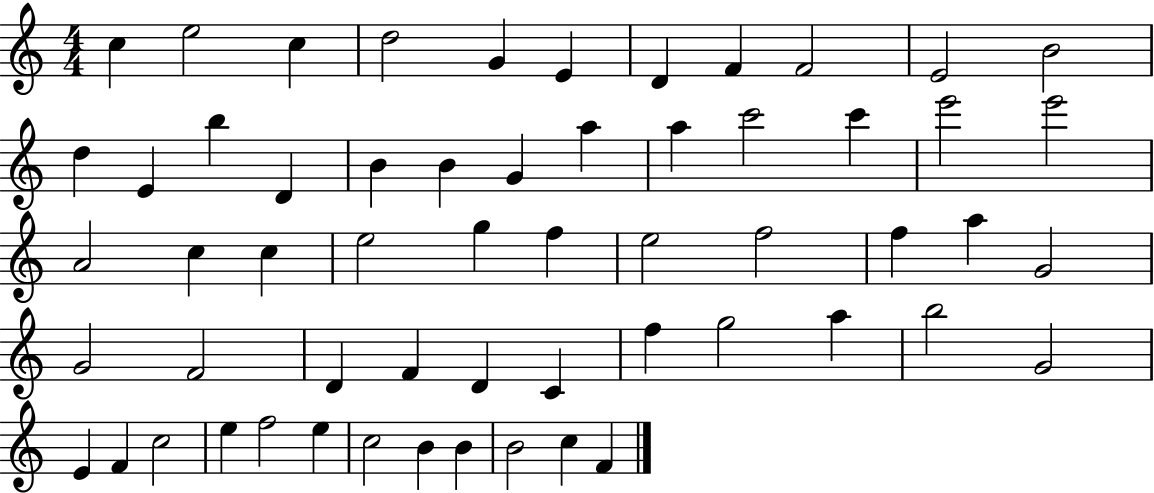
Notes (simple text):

C5/q E5/h C5/q D5/h G4/q E4/q D4/q F4/q F4/h E4/h B4/h D5/q E4/q B5/q D4/q B4/q B4/q G4/q A5/q A5/q C6/h C6/q E6/h E6/h A4/h C5/q C5/q E5/h G5/q F5/q E5/h F5/h F5/q A5/q G4/h G4/h F4/h D4/q F4/q D4/q C4/q F5/q G5/h A5/q B5/h G4/h E4/q F4/q C5/h E5/q F5/h E5/q C5/h B4/q B4/q B4/h C5/q F4/q